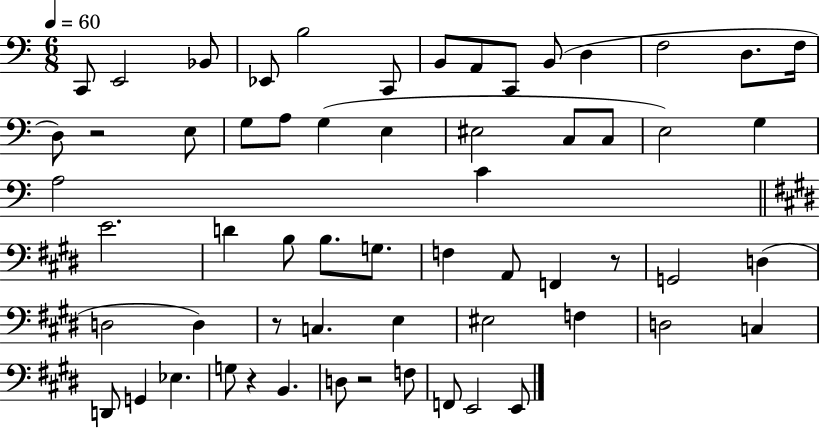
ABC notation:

X:1
T:
M:6/8
L:1/8
Q:1/4=60
K:C clef=bass
C,, E,,4 _B,, | _E,, B,4 C,, | B,, A,, C,, (B,, D,2 | F,4 D,3/2 F,/2 |
D,) z4 E, | G, A, (G,2 E,2 | ^E,4 C, C, | E,4) G,2 |
A,4 C2 ||
K:E clef=bass
E6 | =D2 B, B,3/2 =G,3/2 | =F,2 A,, =F,,2 z | =G,,4 (=D,2 |
=D,4 =D,2) | z =C,3 E,2 | ^E,4 =F,2 | =D,4 =C,2 |
=D,, =G,,2 _E,3 | =G, z2 B,,3 | =D, z4 =F, | =F,, E,,4 E,, |]